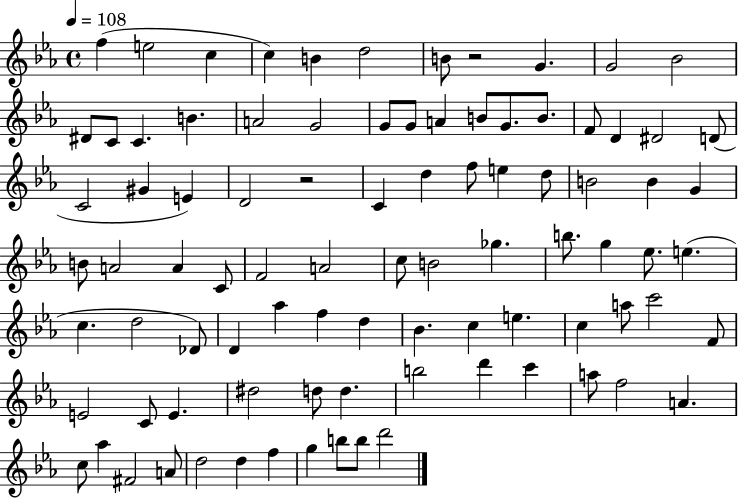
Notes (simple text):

F5/q E5/h C5/q C5/q B4/q D5/h B4/e R/h G4/q. G4/h Bb4/h D#4/e C4/e C4/q. B4/q. A4/h G4/h G4/e G4/e A4/q B4/e G4/e. B4/e. F4/e D4/q D#4/h D4/e C4/h G#4/q E4/q D4/h R/h C4/q D5/q F5/e E5/q D5/e B4/h B4/q G4/q B4/e A4/h A4/q C4/e F4/h A4/h C5/e B4/h Gb5/q. B5/e. G5/q Eb5/e. E5/q. C5/q. D5/h Db4/e D4/q Ab5/q F5/q D5/q Bb4/q. C5/q E5/q. C5/q A5/e C6/h F4/e E4/h C4/e E4/q. D#5/h D5/e D5/q. B5/h D6/q C6/q A5/e F5/h A4/q. C5/e Ab5/q F#4/h A4/e D5/h D5/q F5/q G5/q B5/e B5/e D6/h